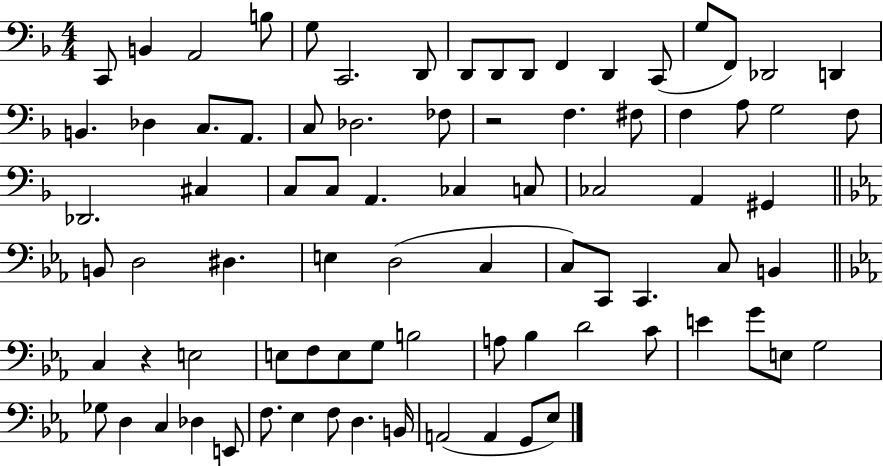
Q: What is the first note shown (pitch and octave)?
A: C2